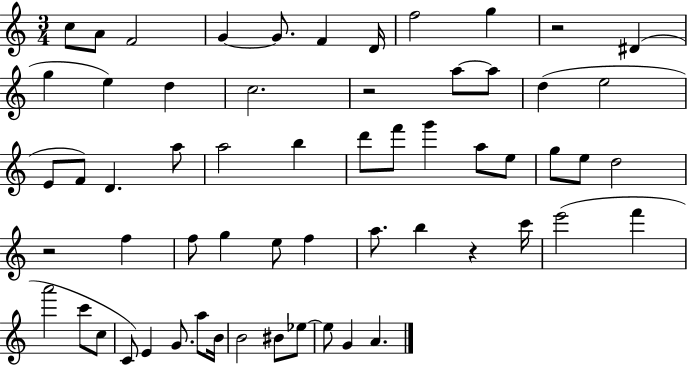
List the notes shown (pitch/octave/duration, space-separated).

C5/e A4/e F4/h G4/q G4/e. F4/q D4/s F5/h G5/q R/h D#4/q G5/q E5/q D5/q C5/h. R/h A5/e A5/e D5/q E5/h E4/e F4/e D4/q. A5/e A5/h B5/q D6/e F6/e G6/q A5/e E5/e G5/e E5/e D5/h R/h F5/q F5/e G5/q E5/e F5/q A5/e. B5/q R/q C6/s E6/h F6/q A6/h C6/e C5/e C4/e E4/q G4/e. A5/e B4/s B4/h B#4/e Eb5/e Eb5/e G4/q A4/q.